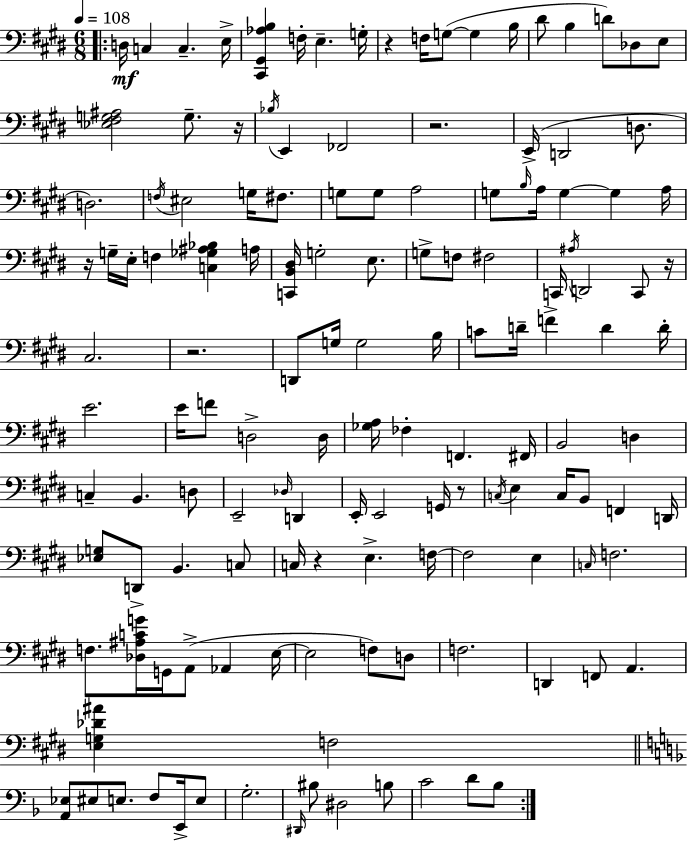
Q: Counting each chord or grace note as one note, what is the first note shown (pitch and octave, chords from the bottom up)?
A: D3